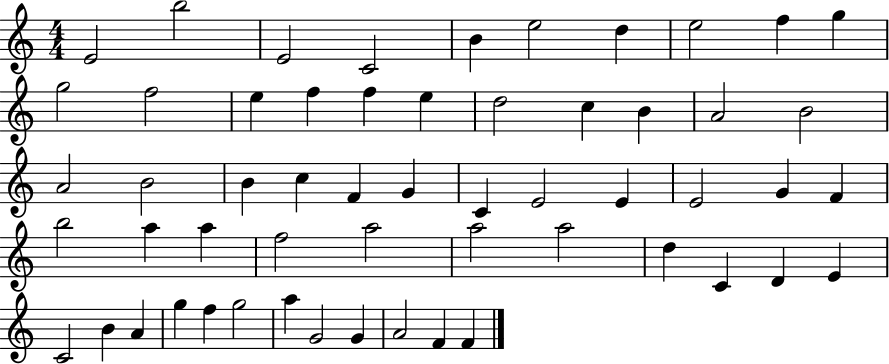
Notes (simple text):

E4/h B5/h E4/h C4/h B4/q E5/h D5/q E5/h F5/q G5/q G5/h F5/h E5/q F5/q F5/q E5/q D5/h C5/q B4/q A4/h B4/h A4/h B4/h B4/q C5/q F4/q G4/q C4/q E4/h E4/q E4/h G4/q F4/q B5/h A5/q A5/q F5/h A5/h A5/h A5/h D5/q C4/q D4/q E4/q C4/h B4/q A4/q G5/q F5/q G5/h A5/q G4/h G4/q A4/h F4/q F4/q